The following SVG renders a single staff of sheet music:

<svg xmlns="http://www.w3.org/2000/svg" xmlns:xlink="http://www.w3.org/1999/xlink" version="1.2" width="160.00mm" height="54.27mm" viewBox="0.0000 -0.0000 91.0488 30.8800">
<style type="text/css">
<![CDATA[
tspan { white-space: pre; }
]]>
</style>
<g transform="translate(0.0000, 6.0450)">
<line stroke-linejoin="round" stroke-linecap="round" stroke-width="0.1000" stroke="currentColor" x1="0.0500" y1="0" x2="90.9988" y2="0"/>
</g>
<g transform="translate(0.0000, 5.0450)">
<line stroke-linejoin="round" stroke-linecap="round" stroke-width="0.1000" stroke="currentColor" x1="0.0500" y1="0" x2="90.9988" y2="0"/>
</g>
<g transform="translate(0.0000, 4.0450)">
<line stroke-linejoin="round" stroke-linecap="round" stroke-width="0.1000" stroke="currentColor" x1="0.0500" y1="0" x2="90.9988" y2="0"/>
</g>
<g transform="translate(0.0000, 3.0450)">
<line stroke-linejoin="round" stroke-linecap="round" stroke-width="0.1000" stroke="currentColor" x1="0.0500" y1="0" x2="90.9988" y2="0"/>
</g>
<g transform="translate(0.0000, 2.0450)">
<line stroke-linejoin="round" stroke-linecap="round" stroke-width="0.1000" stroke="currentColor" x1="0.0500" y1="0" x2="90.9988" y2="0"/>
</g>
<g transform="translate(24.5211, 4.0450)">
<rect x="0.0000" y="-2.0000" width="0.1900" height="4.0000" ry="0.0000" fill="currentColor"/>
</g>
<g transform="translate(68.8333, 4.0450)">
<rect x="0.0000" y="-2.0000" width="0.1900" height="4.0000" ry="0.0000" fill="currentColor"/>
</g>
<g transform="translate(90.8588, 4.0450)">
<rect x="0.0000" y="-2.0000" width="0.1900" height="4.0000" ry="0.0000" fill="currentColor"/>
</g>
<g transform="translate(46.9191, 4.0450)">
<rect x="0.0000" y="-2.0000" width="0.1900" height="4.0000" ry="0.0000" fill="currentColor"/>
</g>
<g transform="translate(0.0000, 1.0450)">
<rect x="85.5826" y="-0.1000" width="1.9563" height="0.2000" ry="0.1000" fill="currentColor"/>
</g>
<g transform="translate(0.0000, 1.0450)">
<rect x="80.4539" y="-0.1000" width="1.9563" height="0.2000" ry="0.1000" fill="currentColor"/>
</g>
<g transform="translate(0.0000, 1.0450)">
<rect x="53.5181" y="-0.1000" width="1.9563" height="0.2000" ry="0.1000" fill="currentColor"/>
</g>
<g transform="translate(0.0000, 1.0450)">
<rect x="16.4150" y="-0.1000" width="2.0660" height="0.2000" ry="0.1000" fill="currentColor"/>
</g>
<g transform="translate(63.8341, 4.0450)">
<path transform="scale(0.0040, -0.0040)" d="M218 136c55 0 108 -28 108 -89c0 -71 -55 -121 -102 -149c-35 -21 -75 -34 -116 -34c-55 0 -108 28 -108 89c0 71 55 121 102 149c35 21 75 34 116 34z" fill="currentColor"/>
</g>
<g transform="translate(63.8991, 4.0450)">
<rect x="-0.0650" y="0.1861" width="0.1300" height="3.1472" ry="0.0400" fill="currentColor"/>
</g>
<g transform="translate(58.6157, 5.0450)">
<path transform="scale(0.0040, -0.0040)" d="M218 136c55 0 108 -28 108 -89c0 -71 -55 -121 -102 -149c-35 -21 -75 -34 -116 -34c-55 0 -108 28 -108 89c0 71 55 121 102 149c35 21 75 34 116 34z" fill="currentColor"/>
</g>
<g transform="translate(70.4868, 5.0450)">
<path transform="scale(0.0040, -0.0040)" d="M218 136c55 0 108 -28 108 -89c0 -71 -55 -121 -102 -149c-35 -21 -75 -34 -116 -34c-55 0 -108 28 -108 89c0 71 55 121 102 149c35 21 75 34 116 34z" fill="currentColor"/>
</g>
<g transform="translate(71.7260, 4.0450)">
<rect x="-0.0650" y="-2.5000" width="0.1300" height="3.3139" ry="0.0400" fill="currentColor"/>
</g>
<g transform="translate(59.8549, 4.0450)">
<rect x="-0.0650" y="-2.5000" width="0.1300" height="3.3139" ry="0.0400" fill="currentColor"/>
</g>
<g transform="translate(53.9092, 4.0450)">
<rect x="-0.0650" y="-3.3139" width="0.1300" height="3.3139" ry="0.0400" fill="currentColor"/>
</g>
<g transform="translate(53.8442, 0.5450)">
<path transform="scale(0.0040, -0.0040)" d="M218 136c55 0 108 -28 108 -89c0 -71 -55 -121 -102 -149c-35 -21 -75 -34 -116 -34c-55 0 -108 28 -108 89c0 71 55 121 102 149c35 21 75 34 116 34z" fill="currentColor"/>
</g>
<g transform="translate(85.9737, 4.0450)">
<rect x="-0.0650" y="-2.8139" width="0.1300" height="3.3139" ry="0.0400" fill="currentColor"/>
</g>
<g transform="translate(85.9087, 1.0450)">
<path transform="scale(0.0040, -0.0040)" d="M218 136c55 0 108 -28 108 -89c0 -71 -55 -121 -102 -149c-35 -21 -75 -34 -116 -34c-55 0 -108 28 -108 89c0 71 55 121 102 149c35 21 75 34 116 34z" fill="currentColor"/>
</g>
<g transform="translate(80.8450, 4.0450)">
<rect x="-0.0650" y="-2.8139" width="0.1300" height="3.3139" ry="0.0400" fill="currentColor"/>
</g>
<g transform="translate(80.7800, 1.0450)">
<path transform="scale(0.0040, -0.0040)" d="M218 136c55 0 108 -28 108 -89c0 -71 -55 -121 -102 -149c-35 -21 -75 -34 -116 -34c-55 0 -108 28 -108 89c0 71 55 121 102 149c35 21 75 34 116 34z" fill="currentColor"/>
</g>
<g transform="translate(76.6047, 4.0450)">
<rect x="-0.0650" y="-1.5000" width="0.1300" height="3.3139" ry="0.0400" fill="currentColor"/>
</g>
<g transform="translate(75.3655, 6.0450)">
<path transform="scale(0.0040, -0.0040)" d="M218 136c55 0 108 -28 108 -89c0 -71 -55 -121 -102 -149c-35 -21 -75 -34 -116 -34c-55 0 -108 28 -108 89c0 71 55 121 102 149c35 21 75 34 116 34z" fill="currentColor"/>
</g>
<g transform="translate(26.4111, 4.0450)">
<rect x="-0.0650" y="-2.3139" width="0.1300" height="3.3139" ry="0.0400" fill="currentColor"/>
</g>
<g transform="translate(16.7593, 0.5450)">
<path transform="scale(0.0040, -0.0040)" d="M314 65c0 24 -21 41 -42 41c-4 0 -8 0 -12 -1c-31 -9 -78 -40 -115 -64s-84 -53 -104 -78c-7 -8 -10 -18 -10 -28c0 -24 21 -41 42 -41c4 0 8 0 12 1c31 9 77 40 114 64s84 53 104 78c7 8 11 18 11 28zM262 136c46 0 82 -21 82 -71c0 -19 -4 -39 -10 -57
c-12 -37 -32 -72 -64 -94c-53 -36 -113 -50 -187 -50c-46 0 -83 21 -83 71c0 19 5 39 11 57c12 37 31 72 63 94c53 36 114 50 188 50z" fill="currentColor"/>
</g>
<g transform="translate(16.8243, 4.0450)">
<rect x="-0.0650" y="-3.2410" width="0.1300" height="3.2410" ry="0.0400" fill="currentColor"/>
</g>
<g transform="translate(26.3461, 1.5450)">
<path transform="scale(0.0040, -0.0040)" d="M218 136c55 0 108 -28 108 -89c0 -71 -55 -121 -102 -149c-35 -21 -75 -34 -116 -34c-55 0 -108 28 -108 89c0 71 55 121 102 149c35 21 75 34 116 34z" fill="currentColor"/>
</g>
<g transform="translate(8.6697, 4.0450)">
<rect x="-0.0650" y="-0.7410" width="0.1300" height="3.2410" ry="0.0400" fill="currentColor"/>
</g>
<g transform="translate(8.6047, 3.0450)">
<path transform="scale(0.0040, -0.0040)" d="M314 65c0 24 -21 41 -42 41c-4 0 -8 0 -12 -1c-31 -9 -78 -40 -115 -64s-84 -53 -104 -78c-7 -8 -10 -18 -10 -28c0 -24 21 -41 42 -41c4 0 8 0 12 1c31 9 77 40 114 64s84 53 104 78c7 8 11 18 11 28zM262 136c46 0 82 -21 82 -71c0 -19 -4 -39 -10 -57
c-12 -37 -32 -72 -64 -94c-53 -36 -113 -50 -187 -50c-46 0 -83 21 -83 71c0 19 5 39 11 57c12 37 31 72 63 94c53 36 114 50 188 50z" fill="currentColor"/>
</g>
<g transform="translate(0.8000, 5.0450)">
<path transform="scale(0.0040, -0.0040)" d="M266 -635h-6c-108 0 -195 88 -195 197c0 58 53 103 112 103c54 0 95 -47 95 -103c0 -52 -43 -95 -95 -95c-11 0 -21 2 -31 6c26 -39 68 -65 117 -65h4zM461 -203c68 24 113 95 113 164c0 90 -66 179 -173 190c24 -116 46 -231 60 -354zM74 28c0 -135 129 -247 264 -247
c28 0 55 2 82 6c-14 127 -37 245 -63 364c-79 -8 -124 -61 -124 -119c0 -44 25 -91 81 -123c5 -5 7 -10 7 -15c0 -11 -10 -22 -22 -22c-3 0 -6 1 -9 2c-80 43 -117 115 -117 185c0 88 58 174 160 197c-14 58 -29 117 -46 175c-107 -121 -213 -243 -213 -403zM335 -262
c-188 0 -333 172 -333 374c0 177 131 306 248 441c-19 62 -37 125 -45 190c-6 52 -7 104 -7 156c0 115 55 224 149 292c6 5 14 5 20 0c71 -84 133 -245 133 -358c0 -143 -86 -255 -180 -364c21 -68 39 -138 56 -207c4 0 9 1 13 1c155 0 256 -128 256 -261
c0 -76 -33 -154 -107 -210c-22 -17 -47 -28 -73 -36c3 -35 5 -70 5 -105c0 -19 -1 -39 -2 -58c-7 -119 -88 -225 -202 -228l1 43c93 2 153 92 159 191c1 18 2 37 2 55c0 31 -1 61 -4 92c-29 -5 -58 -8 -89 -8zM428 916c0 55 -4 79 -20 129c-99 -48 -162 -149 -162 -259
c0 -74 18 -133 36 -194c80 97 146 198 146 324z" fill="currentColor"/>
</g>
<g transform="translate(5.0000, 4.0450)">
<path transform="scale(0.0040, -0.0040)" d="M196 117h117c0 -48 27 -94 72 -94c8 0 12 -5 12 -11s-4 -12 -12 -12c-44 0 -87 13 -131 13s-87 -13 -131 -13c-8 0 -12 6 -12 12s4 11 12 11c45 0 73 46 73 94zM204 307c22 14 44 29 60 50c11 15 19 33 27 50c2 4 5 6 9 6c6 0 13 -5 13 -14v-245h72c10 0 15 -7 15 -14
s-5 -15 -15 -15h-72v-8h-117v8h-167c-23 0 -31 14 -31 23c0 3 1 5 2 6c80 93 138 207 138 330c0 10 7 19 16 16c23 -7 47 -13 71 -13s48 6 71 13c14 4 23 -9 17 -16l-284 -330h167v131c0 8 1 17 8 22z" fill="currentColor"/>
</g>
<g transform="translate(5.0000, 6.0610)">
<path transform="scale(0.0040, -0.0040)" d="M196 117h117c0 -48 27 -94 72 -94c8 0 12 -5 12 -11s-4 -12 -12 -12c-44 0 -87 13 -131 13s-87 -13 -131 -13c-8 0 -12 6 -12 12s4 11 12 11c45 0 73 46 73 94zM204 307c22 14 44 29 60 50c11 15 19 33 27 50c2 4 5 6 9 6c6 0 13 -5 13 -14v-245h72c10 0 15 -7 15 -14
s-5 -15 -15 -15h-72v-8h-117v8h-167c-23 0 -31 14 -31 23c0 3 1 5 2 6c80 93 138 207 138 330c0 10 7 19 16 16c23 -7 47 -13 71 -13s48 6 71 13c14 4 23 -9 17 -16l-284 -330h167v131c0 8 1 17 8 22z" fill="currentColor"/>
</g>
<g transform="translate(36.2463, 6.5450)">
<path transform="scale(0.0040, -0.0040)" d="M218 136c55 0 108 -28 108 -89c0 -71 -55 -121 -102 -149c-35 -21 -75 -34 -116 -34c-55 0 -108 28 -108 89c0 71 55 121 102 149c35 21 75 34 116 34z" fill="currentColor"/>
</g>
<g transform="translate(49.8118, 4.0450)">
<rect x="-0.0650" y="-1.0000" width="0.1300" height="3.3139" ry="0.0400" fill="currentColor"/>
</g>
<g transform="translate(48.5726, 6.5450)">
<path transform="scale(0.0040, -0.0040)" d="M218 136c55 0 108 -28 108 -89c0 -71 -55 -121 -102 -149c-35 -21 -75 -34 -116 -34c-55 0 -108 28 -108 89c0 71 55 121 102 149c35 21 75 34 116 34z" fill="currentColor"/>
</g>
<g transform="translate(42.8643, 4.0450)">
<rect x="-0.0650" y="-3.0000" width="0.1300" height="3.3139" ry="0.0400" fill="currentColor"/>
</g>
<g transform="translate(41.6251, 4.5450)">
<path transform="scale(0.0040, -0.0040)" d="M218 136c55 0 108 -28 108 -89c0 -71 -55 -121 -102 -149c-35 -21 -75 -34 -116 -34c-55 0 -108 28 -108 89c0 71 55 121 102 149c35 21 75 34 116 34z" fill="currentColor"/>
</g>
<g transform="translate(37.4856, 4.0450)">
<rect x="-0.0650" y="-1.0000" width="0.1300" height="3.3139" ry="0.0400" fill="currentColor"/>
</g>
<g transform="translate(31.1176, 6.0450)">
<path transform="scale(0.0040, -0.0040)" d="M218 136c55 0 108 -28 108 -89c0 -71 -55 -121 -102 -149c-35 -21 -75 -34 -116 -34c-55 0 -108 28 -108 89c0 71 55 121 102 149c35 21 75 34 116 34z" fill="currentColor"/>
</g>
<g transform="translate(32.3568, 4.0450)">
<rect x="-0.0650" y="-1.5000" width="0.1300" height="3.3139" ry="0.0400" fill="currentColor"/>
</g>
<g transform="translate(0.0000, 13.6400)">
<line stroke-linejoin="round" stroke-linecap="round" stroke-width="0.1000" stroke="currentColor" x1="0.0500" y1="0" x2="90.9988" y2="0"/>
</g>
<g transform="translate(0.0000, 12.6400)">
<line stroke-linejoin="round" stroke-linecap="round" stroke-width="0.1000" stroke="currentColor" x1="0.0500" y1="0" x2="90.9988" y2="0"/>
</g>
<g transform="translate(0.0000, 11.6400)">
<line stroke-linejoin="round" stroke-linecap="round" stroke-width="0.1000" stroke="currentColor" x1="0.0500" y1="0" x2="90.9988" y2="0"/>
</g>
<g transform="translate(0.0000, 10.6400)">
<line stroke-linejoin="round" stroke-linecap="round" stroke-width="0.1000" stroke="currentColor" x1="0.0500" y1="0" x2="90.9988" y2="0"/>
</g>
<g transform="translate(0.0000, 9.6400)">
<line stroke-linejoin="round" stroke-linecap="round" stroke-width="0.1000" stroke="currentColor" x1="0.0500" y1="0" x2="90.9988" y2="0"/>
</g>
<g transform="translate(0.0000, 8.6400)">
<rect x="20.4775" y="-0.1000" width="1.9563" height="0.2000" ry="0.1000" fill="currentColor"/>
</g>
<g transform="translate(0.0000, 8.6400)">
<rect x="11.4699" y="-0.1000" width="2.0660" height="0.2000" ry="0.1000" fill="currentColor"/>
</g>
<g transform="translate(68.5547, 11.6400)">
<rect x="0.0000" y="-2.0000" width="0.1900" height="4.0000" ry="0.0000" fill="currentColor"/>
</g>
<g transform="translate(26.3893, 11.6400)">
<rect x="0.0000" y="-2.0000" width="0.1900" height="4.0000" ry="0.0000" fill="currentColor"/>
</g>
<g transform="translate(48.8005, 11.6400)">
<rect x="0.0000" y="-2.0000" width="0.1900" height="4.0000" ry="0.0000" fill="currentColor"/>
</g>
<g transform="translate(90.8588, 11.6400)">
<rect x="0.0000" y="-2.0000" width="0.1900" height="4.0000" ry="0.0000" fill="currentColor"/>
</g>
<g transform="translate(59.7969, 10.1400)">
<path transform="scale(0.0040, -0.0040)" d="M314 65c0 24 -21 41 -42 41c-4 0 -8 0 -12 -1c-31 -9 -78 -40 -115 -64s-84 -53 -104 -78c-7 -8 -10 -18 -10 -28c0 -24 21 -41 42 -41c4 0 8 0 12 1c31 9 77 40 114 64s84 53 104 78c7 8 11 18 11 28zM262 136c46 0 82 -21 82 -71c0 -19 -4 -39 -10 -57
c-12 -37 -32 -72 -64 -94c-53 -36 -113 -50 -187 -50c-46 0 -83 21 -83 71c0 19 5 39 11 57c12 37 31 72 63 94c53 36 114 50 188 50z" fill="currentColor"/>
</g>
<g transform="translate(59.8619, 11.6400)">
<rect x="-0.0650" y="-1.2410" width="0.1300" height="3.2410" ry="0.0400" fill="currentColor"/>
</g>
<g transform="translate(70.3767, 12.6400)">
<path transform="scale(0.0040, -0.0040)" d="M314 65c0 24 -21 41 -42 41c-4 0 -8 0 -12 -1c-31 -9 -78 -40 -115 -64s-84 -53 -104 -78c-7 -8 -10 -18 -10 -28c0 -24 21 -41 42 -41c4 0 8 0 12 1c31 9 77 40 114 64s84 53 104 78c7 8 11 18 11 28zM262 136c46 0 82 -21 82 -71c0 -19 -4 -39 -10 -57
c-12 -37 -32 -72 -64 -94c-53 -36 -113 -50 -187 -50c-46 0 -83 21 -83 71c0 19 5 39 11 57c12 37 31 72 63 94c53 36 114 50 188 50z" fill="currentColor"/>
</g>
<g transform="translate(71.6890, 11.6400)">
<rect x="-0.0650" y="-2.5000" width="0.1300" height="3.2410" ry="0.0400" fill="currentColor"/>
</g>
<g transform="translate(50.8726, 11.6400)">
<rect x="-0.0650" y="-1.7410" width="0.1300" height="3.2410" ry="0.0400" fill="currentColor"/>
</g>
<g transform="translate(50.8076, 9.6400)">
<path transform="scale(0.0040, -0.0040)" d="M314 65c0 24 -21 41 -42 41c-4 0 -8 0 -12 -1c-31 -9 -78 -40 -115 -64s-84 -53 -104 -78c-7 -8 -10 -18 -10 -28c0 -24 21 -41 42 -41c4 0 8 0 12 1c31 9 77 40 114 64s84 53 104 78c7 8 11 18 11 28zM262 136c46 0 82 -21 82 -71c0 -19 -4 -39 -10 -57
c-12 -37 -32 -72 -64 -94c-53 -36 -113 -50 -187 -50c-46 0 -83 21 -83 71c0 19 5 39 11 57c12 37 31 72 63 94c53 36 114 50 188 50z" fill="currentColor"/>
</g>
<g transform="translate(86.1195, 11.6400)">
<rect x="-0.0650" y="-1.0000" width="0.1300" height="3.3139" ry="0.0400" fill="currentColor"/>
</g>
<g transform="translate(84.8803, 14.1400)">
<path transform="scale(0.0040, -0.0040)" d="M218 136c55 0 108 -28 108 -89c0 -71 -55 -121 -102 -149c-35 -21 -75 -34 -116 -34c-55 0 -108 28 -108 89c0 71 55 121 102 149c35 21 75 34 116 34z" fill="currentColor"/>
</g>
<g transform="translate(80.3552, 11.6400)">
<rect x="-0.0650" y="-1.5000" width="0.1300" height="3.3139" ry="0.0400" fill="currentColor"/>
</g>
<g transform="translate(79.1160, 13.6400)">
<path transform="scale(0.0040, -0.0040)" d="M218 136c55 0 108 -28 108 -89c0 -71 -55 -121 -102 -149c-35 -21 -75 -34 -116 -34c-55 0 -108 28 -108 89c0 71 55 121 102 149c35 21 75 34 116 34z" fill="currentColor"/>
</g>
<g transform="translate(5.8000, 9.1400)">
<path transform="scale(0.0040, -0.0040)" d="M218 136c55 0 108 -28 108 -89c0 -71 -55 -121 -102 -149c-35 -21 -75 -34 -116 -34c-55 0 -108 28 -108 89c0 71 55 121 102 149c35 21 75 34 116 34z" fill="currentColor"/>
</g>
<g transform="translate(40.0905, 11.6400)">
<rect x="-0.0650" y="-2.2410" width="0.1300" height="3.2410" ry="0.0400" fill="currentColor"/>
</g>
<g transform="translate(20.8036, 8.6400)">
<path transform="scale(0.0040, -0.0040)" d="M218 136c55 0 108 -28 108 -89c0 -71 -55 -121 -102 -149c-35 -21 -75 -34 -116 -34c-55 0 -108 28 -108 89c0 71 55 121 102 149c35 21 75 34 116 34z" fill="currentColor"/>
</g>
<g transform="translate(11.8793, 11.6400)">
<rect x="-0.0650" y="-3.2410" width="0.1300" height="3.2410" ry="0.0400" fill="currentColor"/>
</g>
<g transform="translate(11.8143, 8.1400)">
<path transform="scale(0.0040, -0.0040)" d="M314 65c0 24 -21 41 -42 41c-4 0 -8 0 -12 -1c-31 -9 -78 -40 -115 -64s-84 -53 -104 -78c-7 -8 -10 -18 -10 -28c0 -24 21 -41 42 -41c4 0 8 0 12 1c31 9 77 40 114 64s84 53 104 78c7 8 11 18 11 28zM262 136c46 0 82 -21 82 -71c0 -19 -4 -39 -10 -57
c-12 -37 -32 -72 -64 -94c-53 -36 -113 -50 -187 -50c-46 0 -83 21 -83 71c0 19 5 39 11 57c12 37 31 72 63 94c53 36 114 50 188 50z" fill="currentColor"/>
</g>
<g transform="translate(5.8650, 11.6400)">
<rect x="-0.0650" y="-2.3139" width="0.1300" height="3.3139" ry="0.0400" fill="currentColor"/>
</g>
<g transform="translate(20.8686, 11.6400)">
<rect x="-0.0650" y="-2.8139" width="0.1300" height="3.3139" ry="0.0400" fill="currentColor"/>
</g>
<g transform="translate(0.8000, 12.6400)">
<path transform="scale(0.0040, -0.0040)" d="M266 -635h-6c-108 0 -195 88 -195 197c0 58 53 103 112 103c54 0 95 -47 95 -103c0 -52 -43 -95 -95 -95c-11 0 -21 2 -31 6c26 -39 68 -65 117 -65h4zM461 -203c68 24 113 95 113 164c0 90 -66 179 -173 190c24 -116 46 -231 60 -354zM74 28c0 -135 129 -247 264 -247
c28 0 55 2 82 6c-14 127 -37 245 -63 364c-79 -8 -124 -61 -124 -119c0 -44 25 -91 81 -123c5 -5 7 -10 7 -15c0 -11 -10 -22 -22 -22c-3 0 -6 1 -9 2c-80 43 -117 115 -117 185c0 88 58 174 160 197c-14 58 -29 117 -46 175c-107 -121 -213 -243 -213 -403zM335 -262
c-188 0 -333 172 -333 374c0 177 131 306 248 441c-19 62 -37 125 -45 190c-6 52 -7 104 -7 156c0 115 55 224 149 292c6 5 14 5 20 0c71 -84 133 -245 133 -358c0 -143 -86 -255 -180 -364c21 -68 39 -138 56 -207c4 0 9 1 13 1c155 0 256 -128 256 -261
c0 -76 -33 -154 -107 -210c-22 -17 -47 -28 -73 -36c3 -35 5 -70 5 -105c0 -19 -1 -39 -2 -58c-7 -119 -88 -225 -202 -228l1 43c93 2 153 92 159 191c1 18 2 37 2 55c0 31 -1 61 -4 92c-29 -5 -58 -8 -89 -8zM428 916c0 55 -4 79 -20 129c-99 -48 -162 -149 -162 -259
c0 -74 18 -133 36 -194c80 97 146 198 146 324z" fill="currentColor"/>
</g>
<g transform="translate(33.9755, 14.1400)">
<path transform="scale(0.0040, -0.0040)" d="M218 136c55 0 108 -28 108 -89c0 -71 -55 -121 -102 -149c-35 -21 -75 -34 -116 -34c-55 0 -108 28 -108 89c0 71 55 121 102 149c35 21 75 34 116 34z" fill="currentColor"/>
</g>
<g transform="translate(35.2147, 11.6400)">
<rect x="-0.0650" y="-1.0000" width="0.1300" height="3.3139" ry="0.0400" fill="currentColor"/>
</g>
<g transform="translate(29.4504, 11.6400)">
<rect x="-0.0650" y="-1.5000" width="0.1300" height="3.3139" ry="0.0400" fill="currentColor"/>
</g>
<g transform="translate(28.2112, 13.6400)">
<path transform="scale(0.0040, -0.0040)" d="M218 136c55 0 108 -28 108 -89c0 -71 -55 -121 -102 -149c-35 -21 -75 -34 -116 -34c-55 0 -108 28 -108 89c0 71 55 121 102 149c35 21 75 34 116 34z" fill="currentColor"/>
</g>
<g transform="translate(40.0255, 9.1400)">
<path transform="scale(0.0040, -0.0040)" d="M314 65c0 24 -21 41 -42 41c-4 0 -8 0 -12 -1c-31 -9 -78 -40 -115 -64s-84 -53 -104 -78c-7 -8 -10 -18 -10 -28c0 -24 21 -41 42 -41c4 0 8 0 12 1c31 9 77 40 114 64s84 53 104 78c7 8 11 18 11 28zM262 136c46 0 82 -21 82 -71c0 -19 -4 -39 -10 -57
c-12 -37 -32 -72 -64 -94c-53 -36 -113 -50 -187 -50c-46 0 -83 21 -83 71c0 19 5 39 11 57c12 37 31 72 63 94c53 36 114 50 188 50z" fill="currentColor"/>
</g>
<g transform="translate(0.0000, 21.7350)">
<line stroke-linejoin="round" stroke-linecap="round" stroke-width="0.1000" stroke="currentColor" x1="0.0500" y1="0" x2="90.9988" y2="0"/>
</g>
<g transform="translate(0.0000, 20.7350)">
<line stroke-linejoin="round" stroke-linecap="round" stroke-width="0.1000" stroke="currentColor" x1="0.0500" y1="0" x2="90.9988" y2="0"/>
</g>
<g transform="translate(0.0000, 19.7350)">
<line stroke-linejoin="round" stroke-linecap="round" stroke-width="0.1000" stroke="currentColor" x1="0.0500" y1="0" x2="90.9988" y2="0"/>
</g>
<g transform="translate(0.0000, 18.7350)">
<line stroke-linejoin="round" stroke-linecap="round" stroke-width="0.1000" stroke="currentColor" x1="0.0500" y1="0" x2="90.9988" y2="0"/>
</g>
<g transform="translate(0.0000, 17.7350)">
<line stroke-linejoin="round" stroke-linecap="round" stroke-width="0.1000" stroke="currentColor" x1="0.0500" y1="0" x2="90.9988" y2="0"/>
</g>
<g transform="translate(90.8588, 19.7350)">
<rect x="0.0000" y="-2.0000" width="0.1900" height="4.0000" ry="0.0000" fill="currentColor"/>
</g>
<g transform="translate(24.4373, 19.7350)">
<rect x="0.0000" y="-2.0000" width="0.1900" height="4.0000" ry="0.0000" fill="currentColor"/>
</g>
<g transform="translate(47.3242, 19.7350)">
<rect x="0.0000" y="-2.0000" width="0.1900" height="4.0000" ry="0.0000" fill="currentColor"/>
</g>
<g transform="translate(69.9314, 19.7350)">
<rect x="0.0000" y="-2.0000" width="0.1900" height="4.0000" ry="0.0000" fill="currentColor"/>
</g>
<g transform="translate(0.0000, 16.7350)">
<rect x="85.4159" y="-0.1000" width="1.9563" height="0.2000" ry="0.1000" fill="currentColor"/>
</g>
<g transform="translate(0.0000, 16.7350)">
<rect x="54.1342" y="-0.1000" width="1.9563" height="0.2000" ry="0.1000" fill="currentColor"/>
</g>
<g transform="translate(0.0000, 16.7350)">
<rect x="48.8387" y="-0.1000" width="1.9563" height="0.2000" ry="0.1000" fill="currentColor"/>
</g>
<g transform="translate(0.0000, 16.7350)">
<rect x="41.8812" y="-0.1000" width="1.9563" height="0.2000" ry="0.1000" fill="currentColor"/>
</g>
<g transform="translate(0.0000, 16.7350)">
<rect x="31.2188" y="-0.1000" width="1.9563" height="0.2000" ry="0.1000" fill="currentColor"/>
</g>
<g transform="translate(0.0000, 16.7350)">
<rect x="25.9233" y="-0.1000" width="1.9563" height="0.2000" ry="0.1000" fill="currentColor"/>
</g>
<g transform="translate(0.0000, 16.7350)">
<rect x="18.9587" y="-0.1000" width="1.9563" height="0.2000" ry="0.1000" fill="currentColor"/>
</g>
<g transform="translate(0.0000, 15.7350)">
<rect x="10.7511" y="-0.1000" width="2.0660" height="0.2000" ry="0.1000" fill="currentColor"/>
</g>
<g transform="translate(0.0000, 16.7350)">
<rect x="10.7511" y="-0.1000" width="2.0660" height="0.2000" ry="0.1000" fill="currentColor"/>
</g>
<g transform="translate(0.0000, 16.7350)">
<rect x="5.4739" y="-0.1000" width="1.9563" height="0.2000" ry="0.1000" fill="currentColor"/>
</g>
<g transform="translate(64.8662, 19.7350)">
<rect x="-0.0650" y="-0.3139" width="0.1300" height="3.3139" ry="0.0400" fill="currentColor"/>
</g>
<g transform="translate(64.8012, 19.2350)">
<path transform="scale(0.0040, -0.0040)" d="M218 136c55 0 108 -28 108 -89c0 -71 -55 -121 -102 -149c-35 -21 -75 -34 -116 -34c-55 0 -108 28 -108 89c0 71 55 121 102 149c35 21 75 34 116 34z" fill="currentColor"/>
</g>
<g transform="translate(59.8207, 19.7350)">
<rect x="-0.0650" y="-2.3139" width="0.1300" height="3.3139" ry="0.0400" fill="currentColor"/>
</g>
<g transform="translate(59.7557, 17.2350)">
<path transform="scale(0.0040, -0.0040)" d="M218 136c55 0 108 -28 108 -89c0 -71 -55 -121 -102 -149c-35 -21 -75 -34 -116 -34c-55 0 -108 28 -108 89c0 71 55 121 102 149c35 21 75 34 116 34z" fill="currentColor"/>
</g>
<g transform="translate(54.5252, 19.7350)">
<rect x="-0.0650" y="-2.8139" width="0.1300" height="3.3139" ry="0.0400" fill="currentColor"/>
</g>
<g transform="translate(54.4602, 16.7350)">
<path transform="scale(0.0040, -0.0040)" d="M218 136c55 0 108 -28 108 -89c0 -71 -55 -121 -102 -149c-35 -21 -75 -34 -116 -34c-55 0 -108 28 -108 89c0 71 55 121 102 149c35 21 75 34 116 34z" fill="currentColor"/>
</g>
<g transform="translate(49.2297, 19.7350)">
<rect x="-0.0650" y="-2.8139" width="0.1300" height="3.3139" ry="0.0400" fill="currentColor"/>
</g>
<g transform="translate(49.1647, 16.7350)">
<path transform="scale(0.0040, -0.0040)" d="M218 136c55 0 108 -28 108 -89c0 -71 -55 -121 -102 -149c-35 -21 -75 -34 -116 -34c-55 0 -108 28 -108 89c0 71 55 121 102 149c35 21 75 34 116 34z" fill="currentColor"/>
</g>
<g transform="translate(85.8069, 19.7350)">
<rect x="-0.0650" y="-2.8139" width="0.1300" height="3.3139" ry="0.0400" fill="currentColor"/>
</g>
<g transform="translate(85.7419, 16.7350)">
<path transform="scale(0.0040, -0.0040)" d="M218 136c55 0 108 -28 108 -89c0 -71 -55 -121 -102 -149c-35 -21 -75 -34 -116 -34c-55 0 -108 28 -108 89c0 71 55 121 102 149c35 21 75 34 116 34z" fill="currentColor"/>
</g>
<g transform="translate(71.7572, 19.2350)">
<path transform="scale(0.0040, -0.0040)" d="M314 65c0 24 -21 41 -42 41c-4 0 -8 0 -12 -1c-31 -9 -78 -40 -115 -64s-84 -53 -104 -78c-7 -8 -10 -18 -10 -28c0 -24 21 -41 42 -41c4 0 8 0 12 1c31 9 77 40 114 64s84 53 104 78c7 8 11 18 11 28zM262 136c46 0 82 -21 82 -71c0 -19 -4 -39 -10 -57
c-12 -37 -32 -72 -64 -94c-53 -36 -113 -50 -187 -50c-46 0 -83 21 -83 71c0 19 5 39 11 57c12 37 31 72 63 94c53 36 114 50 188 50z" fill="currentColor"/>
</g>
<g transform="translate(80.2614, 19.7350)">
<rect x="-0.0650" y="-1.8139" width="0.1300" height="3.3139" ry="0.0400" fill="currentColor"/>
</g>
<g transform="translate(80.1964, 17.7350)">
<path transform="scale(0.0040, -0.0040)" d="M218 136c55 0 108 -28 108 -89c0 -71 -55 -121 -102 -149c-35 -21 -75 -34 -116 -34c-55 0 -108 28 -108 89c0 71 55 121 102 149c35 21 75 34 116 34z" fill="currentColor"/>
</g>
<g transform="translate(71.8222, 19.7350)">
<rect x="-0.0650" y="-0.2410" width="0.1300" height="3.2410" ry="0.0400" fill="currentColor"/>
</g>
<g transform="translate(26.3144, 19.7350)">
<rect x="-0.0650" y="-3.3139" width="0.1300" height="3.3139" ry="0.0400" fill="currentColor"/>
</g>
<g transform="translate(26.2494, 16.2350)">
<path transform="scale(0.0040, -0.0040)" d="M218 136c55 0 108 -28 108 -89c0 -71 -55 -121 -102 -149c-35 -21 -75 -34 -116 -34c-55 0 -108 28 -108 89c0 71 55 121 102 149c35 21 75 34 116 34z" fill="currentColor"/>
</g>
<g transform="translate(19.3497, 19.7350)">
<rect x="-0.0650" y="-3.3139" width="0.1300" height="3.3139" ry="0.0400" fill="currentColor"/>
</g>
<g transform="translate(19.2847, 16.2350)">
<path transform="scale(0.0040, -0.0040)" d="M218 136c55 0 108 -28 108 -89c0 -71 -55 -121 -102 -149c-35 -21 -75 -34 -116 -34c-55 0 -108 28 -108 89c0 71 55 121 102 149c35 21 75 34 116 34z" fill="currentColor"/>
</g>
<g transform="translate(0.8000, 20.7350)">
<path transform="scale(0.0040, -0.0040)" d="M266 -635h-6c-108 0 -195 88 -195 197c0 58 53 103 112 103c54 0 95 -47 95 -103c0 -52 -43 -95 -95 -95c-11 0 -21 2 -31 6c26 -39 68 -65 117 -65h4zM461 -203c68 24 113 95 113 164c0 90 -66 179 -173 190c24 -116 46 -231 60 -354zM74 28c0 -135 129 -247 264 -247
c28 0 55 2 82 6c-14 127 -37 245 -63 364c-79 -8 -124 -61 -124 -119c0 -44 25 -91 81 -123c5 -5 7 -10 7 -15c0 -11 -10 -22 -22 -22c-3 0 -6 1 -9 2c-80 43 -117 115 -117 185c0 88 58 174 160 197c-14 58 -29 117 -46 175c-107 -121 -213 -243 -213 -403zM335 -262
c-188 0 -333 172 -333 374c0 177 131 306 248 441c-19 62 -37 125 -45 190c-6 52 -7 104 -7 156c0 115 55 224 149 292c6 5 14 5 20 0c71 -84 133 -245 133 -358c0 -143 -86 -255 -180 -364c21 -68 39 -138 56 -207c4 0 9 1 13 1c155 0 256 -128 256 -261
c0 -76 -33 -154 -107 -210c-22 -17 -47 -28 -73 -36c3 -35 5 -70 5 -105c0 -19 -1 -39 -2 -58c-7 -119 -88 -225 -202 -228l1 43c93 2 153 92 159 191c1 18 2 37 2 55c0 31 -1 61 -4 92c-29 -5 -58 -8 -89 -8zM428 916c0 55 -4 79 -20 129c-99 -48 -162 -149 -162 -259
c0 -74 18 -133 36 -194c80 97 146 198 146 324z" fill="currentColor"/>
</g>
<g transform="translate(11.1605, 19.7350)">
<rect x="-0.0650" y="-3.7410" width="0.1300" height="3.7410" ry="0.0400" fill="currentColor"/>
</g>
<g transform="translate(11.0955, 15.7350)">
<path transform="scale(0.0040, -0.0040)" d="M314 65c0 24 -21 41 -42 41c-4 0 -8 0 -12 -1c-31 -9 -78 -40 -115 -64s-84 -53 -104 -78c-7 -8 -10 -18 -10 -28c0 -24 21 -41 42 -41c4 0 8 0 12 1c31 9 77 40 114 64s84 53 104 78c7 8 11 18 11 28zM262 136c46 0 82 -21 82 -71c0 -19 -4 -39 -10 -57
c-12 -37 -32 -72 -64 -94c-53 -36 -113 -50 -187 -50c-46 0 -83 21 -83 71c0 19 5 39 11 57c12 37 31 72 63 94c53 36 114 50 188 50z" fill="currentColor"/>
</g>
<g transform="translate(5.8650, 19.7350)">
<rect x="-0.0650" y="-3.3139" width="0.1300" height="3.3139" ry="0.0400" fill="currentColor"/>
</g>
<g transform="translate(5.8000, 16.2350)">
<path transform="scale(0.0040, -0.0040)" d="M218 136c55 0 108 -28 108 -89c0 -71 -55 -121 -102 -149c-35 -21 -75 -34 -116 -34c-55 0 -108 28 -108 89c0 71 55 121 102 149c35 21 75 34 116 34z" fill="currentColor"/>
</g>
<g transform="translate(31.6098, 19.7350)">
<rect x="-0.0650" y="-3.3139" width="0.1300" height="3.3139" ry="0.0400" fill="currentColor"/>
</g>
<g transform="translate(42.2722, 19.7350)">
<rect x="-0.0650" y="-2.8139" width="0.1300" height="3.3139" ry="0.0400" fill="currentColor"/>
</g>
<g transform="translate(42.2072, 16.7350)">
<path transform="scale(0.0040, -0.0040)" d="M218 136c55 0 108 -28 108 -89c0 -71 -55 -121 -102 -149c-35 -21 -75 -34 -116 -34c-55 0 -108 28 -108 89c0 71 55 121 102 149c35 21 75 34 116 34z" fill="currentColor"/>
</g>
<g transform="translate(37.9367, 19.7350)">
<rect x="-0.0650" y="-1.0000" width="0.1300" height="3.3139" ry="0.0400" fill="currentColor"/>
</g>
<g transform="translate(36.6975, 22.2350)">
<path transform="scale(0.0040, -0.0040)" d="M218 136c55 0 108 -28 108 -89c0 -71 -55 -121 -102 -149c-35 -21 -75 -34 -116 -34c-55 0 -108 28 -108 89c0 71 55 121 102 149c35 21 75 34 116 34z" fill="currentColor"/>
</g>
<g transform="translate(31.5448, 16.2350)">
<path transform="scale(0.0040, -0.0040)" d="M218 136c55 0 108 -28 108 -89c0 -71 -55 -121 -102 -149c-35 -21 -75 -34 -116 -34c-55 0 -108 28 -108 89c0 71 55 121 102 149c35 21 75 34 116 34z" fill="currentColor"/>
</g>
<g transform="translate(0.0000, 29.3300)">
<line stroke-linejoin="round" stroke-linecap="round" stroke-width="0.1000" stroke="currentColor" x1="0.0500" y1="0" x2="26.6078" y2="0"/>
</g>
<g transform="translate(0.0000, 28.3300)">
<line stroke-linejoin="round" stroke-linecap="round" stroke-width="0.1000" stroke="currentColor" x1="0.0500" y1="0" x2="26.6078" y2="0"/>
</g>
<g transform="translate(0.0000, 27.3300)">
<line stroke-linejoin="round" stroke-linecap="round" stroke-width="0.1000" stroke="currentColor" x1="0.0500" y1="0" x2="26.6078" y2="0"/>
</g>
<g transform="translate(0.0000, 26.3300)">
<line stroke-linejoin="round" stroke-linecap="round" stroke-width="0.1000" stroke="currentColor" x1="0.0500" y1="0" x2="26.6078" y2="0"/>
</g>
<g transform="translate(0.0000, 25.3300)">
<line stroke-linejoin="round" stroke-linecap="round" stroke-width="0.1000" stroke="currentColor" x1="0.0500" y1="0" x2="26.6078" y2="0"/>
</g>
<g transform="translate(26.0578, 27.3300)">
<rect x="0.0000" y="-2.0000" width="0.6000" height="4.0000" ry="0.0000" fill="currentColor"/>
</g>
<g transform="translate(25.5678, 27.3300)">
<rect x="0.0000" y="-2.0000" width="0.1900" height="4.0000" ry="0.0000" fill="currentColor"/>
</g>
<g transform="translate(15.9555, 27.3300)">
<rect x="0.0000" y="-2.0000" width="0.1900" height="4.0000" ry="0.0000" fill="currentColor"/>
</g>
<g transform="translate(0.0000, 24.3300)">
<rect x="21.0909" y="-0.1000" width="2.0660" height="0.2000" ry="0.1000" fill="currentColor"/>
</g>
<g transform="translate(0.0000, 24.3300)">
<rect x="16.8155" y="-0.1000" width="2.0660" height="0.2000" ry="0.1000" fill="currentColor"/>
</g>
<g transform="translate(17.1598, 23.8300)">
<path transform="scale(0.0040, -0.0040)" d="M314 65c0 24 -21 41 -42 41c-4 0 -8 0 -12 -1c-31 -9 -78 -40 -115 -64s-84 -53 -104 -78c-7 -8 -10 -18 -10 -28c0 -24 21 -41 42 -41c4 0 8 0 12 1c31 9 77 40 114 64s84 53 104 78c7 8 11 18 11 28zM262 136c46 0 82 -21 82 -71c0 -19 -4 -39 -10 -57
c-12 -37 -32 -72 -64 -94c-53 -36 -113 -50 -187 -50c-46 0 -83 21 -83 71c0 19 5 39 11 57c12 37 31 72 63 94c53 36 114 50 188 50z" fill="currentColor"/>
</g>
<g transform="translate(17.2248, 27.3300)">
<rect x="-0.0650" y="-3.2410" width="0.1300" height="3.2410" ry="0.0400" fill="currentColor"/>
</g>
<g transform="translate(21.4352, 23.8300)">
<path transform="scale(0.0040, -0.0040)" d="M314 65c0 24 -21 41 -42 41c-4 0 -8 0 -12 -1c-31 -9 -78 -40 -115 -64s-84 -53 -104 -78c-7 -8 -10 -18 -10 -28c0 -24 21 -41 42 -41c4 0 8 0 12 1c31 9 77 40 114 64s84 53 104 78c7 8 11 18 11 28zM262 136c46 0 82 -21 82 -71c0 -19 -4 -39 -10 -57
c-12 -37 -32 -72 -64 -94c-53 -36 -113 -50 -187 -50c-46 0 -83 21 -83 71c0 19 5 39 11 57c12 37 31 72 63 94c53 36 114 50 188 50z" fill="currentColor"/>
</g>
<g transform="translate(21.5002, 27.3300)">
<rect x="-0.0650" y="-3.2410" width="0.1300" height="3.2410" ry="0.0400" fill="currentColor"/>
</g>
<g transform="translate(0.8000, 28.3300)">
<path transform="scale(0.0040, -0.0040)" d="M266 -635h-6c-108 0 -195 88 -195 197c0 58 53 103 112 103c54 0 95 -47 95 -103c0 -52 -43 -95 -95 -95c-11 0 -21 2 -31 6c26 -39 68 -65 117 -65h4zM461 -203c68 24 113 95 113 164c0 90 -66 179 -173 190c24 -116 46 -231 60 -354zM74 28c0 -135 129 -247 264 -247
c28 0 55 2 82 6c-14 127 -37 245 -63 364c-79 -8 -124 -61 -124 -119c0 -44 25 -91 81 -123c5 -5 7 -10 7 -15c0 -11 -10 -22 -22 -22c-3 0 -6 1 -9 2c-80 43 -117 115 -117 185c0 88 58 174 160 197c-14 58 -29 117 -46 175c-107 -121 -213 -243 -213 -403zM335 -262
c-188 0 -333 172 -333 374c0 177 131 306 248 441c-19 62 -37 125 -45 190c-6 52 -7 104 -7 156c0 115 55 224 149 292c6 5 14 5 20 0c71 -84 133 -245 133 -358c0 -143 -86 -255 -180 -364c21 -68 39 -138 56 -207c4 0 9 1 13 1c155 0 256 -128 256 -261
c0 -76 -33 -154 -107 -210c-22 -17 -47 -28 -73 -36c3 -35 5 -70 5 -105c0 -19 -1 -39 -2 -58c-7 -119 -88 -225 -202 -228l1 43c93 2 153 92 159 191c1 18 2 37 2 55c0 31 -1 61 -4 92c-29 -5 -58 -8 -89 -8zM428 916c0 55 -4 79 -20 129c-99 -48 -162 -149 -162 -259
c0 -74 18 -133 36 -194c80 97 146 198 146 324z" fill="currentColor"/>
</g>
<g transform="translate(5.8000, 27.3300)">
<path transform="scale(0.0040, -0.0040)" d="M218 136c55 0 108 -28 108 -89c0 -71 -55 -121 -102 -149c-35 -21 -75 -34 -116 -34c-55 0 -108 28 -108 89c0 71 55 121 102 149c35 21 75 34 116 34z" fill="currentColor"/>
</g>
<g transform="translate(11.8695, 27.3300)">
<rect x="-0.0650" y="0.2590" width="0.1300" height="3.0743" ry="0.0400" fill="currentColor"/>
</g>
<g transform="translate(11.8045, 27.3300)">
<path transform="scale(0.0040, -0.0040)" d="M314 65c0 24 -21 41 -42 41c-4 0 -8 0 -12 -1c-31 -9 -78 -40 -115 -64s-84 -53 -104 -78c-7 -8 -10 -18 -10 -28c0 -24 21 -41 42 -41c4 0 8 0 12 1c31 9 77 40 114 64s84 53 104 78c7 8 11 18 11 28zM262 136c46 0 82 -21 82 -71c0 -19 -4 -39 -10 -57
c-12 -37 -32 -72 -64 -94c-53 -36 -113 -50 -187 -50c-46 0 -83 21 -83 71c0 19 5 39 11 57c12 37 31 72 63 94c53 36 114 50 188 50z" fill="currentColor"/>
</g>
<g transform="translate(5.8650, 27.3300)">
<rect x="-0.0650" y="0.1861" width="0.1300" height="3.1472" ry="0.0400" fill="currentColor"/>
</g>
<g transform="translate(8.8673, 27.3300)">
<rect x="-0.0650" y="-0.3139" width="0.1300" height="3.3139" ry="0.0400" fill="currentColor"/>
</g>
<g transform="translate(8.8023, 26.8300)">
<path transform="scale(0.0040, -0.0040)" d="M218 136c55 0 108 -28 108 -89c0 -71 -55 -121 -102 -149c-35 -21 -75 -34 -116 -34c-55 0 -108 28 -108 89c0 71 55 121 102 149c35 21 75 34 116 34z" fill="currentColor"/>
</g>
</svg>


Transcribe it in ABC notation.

X:1
T:
M:4/4
L:1/8
K:C
d4 b4 | g2 E2 D2 A2 | D2 b2 G2 B2 | G2 E2 a2 a2 |
g2 b4 a2 | E2 D2 g4 | f4 e4 | G4 E2 D2 |
b2 c'4 b2 | b2 b2 D2 a2 | a2 a2 g2 c2 | c4 f2 a2 |
B2 c2 B4 | b4 b4 |]